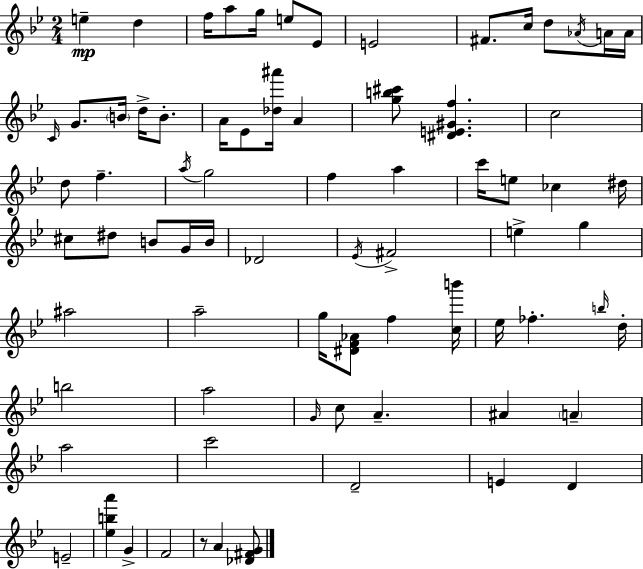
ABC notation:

X:1
T:
M:2/4
L:1/8
K:Gm
!mp!!tenuto!=e2 d2 | f/2 a g/2 =e _E | =E4 | ^F3/2 c/2 d {/_A/2} =A/2 =A/2 |
{C/2} G3/2 =B/2 !accent!d/2 .=B3/2 | A/2 E [_d^a']/2 =A2 | [g=b^c'] [^D=E^Gf]3 | c4 |
d !tenuto!f3 | {/a/2} g4 | f2 a2 | c'/2 =e _c2 ^d/2 |
^c ^d =B G/2 =B/2 | _D4 | {/E/2} !accent!^F4 | !accent!=e2 g2 |
^a4 | !tenuto!a4 | g/2 [^DF_A] f2 [c=b']/2 | e/2 ._f3 {=b/2} .d/2 |
=b4 | a4 | {G/2} c !tenuto!A3 | ^A2 !tenuto!=A2 |
a4 | c'4 | !tenuto!D4 | =E2 D2 |
!tenuto!=E4 | [e=ba']2 !accent!G2 | F4 | z A2 [_D^FG] |]